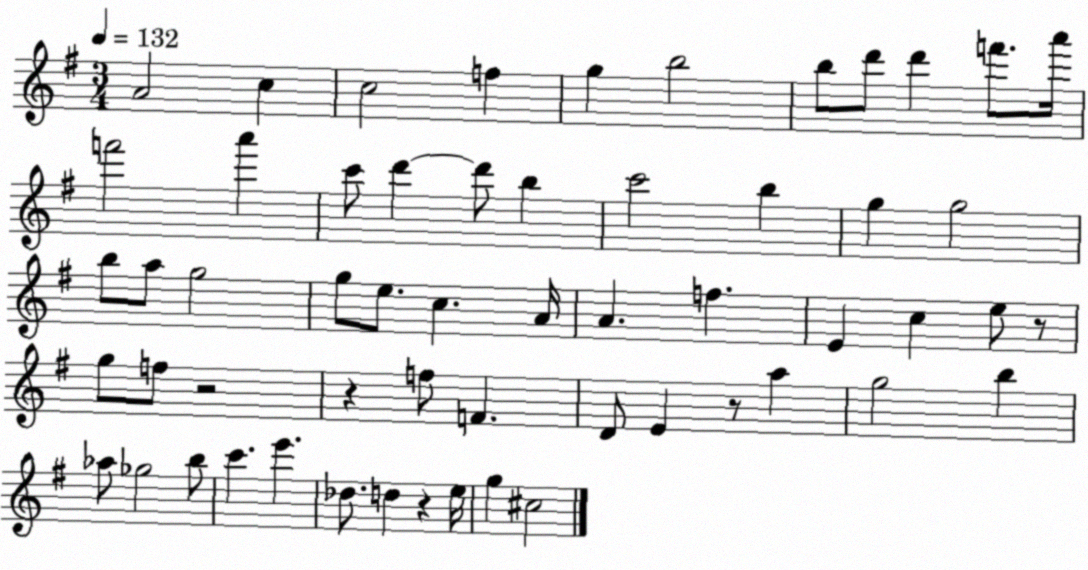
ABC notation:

X:1
T:
M:3/4
L:1/8
Q:1/4=132
K:G
A4 c2 | c4 =f2 | g2 b4 | b d' d'2 =f'3/2 a'/2 |
=f'4 a'2 | c' d'2- d' b2 | c'4 b2 | g2 g4 |
b a g4 | g e3/2 c3 A/2 | A3 =f3 | E2 c2 e z |
g =f z4 | z2 =f =F3 | D E2 z a2 | g4 b2 |
_a _g4 b | c'3 e'3 | _d3/2 =d2 z2 e/2 | g2 ^c4 |]